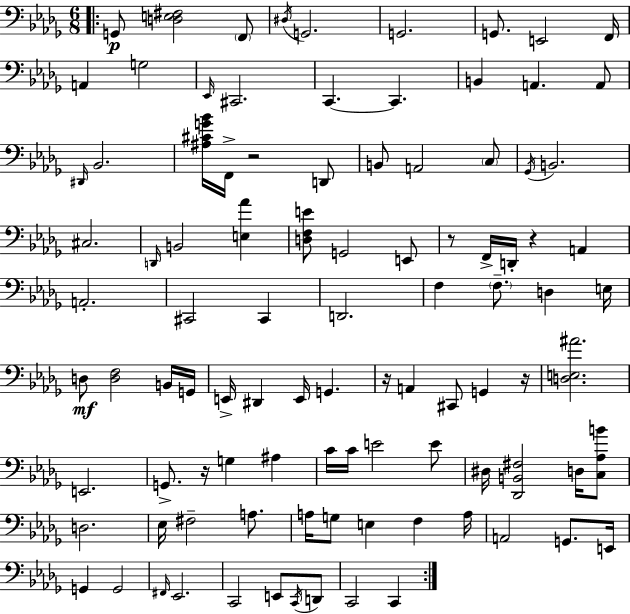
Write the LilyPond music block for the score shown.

{
  \clef bass
  \numericTimeSignature
  \time 6/8
  \key bes \minor
  \repeat volta 2 { \bar ".|:" g,8\p <d e fis>2 \parenthesize f,8 | \acciaccatura { dis16 } g,2. | g,2. | g,8. e,2 f,16 | \break a,4 g2 | \grace { ees,16 } cis,2. | c,4.~ c,4. | b,4 a,4. a,8 | \break \grace { dis,16 } bes,2. | <ais cis' g' bes'>16 f,16-> r2 d,8 | b,8 a,2 \parenthesize c8 | \acciaccatura { ges,16 } b,2. | \break cis2. | \grace { d,16 } b,2 <e aes'>4 | <d f e'>8 g,2 e,8 | r8 f,16-> d,16-. r4 a,4 | \break a,2.-. | cis,2 cis,4 | d,2. | f4 \parenthesize f8.-- d4 e16 | \break d8\mf <d f>2 b,16 g,16 | e,16-> dis,4 e,16 g,4. | r16 a,4 cis,8 g,4 r16 | <d e ais'>2. | \break e,2. | g,8.-> r16 g4 ais4 | c'16 c'16 e'2 e'8 | dis16 <des, b, fis>2 d16 <c aes b'>8 | \break d2. | ees16 fis2-- a8. | a16 g8 e4 f4 a16 | a,2 g,8. e,16 | \break g,4 g,2 | \grace { fis,16 } ees,2. | c,2 e,8 \acciaccatura { c,16 } d,8 | c,2 c,4 | \break }
}